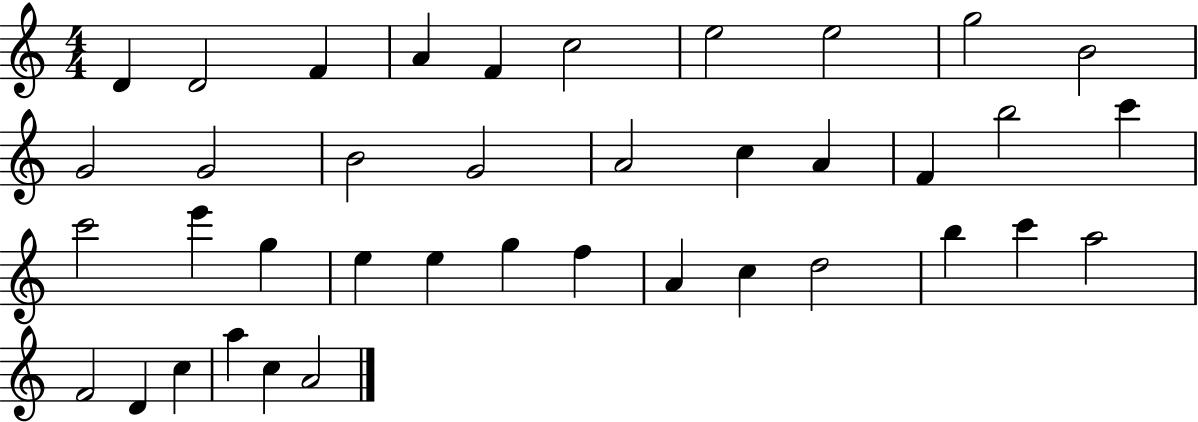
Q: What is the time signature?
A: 4/4